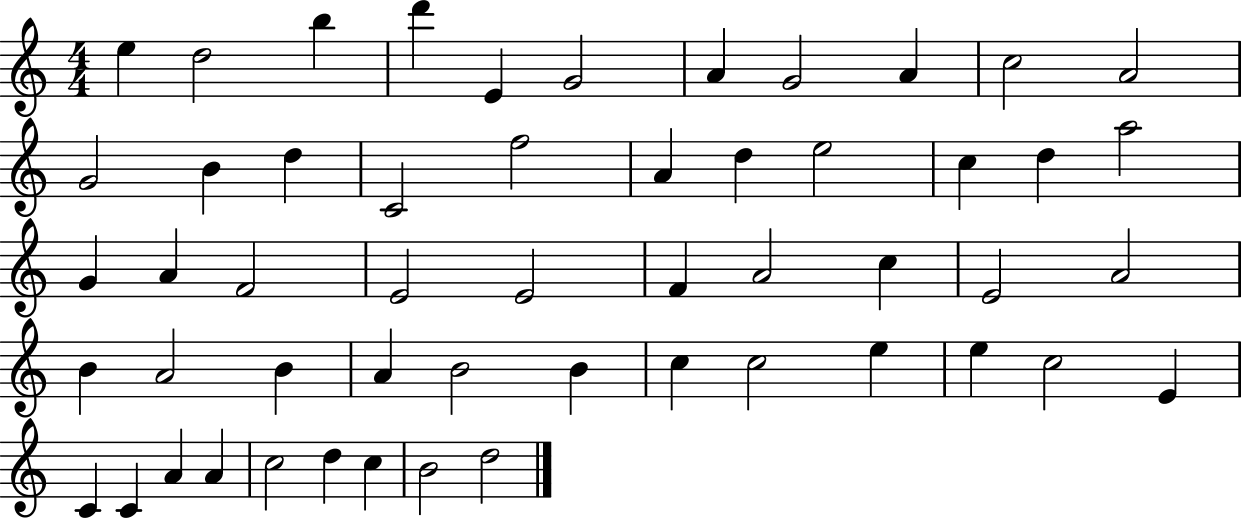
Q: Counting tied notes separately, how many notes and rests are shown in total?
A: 53